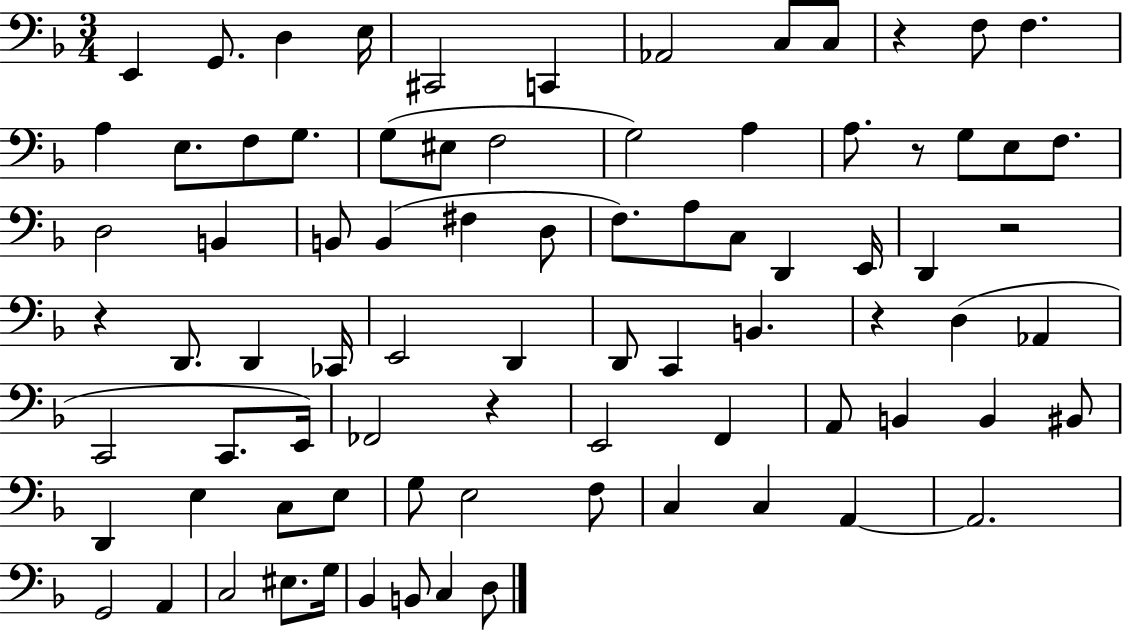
X:1
T:
M:3/4
L:1/8
K:F clef=bass
E,,2 G,,3/2 D,2 E,/2 | ^C,,4 =C,,2 | _A,,4 C, C, | z2 F, F,3 |
A,2 E,3/2 F, G,3/2 | (G, ^E, F,4 | G,4) A,2 | A,3/2 z G, E, F,3/2 |
D,4 =B,,2 | =B,, (=B,,2 ^F,2 D, | F,3/2) A, C, D,,2 E,,/2 | D,,2 z4 |
z2 D,,3/2 D,,2 _C,,/2 | E,,4 D,,2 | D,, C,,2 =B,,3 | z2 (D,2 _A,,2 |
C,,4 C,,3/2 E,,/2) | _F,,4 z2 | E,,4 F,,2 | A,, =B,,2 =B,,2 ^B,, |
D,,2 E,2 C, E, | G, E,4 F, | C,2 C,2 A,,2- | A,,6 |
G,,4 A,,2 | C,4 ^E,3/2 G,/2 | B,,2 =B,, C,2 D, |]